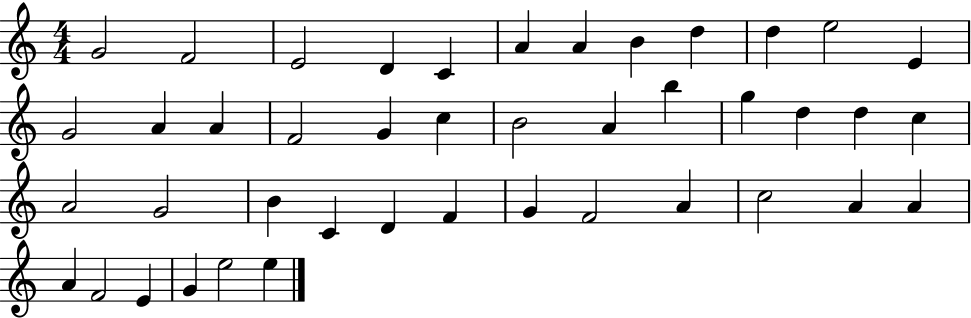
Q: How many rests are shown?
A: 0